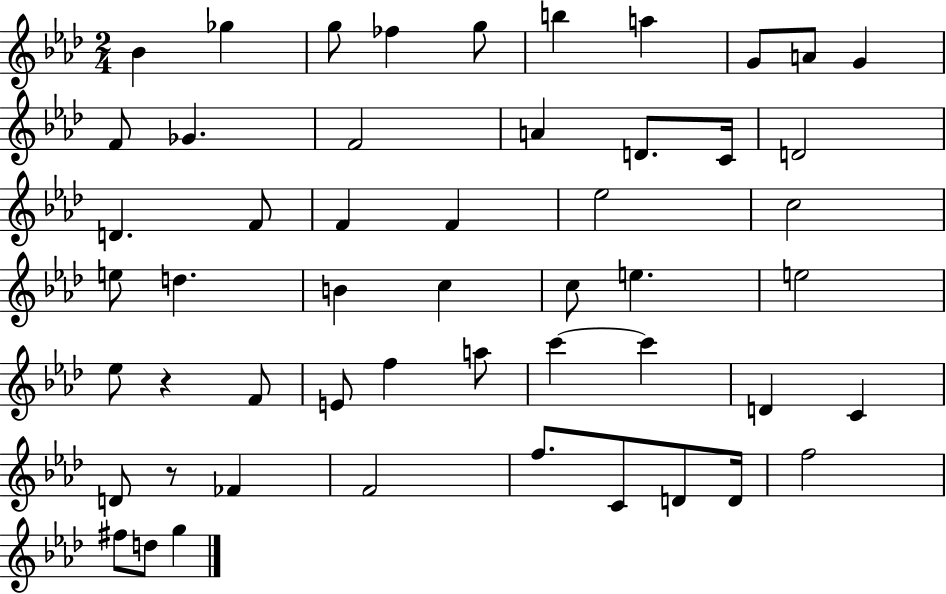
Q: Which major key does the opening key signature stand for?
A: Ab major